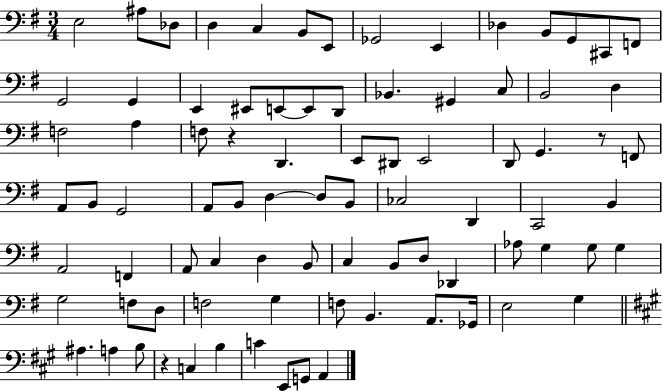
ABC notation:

X:1
T:
M:3/4
L:1/8
K:G clef=bass
E,4 ^A, _D, | D,2 C,2 B,, E,, | _G,,4 E,,2 | _D,2 B,, G,, ^C,, =F,, |
G,,4 G,,2 | E,,2 ^E,, =E,,- =E,, D,, | _B,,3 ^G,,2 C, | B,,4 D,2 |
=F,4 A,2 | =F, z2 D,,3 | E,, ^D,, E,,4 | D,, G,,3 z =F,, |
A,, B,, G,,4 | A,, B,, D,2- D, B,, | _C,4 D,,2 | C,,4 B,,2 |
A,,4 =F,,2 | A,, C,2 D,2 B,, | C,2 B,, D, _D,,2 | _A, G,2 G, G,2 |
G,4 =F, D, | =F,4 G,2 | =F, B,,3 A,,3/2 _G,,/2 | E,4 G,2 ||
K:A clef=bass
^A,3 =A,2 B, | z2 =C,2 B,2 | =C2 E,, =G,, A,,2 |]